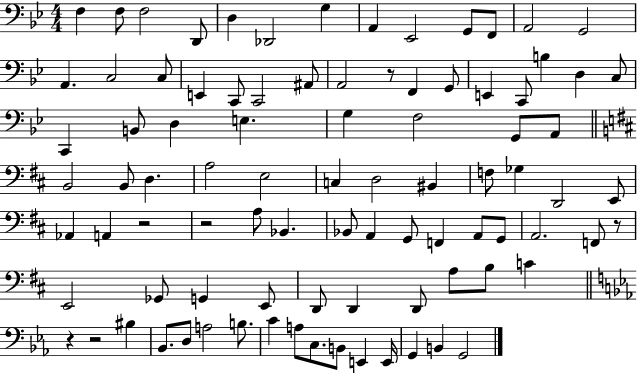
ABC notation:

X:1
T:
M:4/4
L:1/8
K:Bb clef=bass
F,2 F, F,4 D,, | D,2 _D,,4 G,2 | A,,2 E,,4 G,, F,, | A,,4 G,,4 |
A,,3 C,4 C, | =E,,2 C,, C,,4 ^A,, | A,,4 z F,,2 G,, | =E,,2 C,, =B,2 D,2 C, |
C,,2 =B,, D,2 =E,3 | G,2 F,4 G,, A,, ||
K:D clef=bass
B,,4 B,, D,3 | A,4 E,4 | =C,2 D,4 ^B,,2 | =F, _G,2 D,,4 E,, |
_A,,2 =A,,2 z4 | z4 A, _B,,3 | _B,, A,,2 G,, =F,,2 A,, G,, | A,,6 =F,, z |
E,,4 _G,, =G,,2 E,, | D,, D,,2 D,, A, B, =C2 ||
K:Eb clef=bass
z2 z4 ^B,2 | B,,3/2 D, =A,4 =B,3/2 | C2 =A, C,3/2 =B,, =E,,2 =E,,/2 | G,,2 =B,,2 G,,4 |]